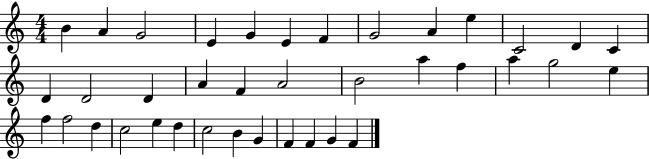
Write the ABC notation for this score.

X:1
T:
M:4/4
L:1/8
K:C
B2 A2 G4 | E2 G2 E2 F2 | G4 A2 e2 | C4 D2 C2 |
D2 D4 D2 | A2 F2 A4 | B4 a2 f2 | a2 g4 e2 |
f2 f4 d2 | c4 e2 d2 | c4 B2 G2 | F2 F2 G2 F2 |]